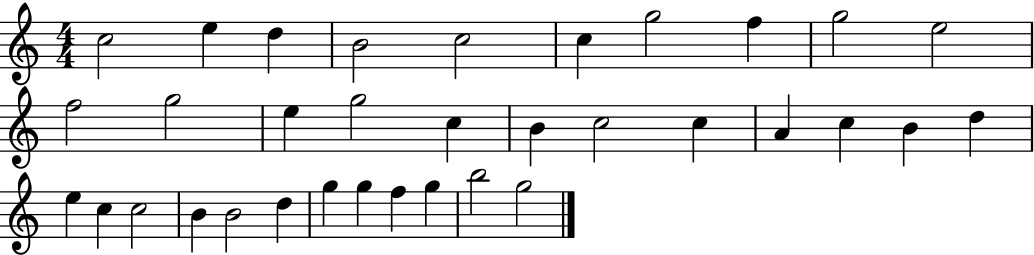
X:1
T:
M:4/4
L:1/8
K:C
c4 e2 d2 | B4 c4 | c2 g4 f2 | g4 e4 |
f4 g4 | e2 g4 c2 | B2 c4 c2 | A2 c2 B2 d2 |
e2 c2 c4 | B2 B4 d2 | g2 g2 f2 g2 | b4 g4 |]